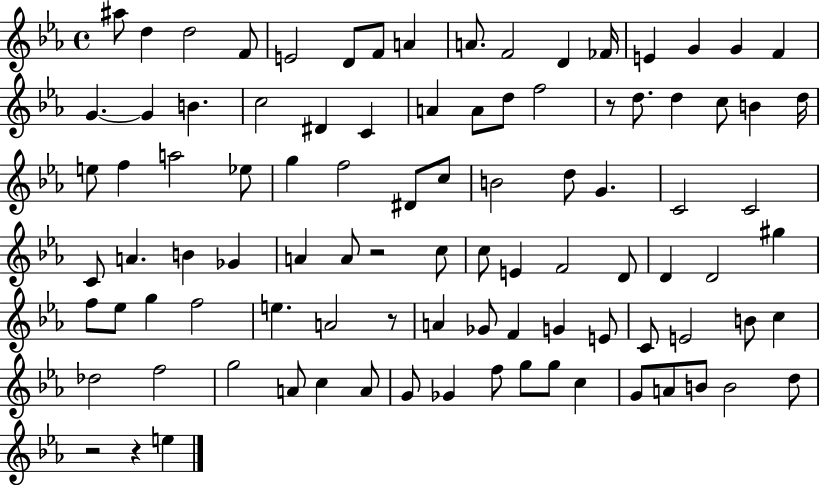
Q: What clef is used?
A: treble